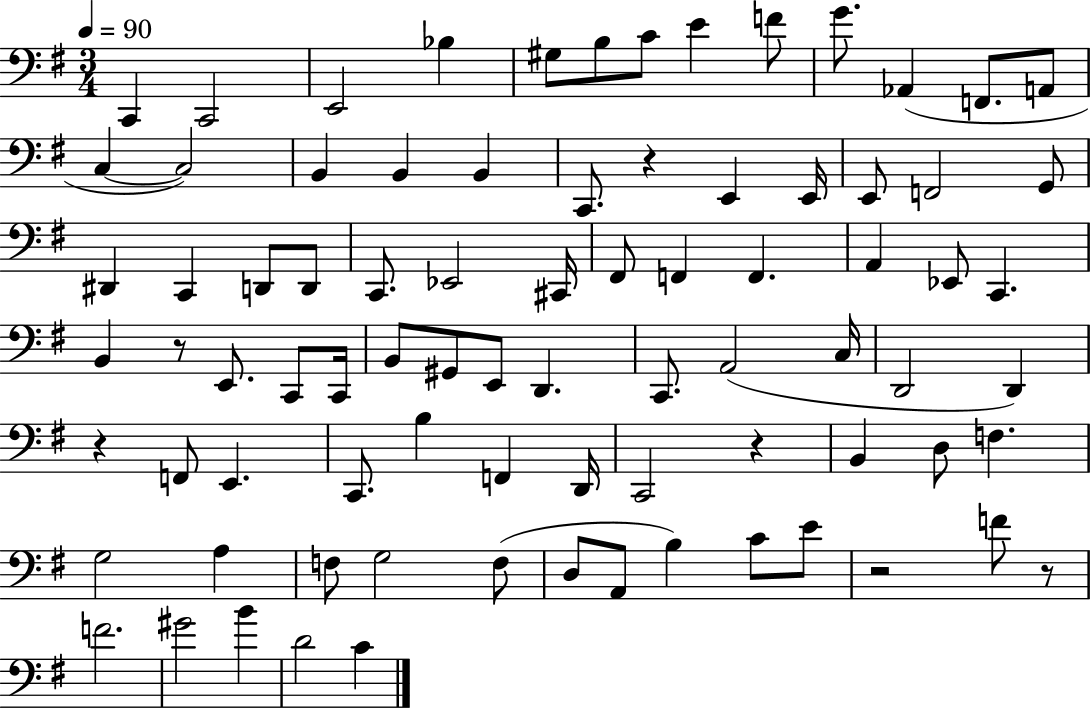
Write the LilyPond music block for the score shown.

{
  \clef bass
  \numericTimeSignature
  \time 3/4
  \key g \major
  \tempo 4 = 90
  c,4 c,2 | e,2 bes4 | gis8 b8 c'8 e'4 f'8 | g'8. aes,4( f,8. a,8 | \break c4~ c2) | b,4 b,4 b,4 | c,8. r4 e,4 e,16 | e,8 f,2 g,8 | \break dis,4 c,4 d,8 d,8 | c,8. ees,2 cis,16 | fis,8 f,4 f,4. | a,4 ees,8 c,4. | \break b,4 r8 e,8. c,8 c,16 | b,8 gis,8 e,8 d,4. | c,8. a,2( c16 | d,2 d,4) | \break r4 f,8 e,4. | c,8. b4 f,4 d,16 | c,2 r4 | b,4 d8 f4. | \break g2 a4 | f8 g2 f8( | d8 a,8 b4) c'8 e'8 | r2 f'8 r8 | \break f'2. | gis'2 b'4 | d'2 c'4 | \bar "|."
}